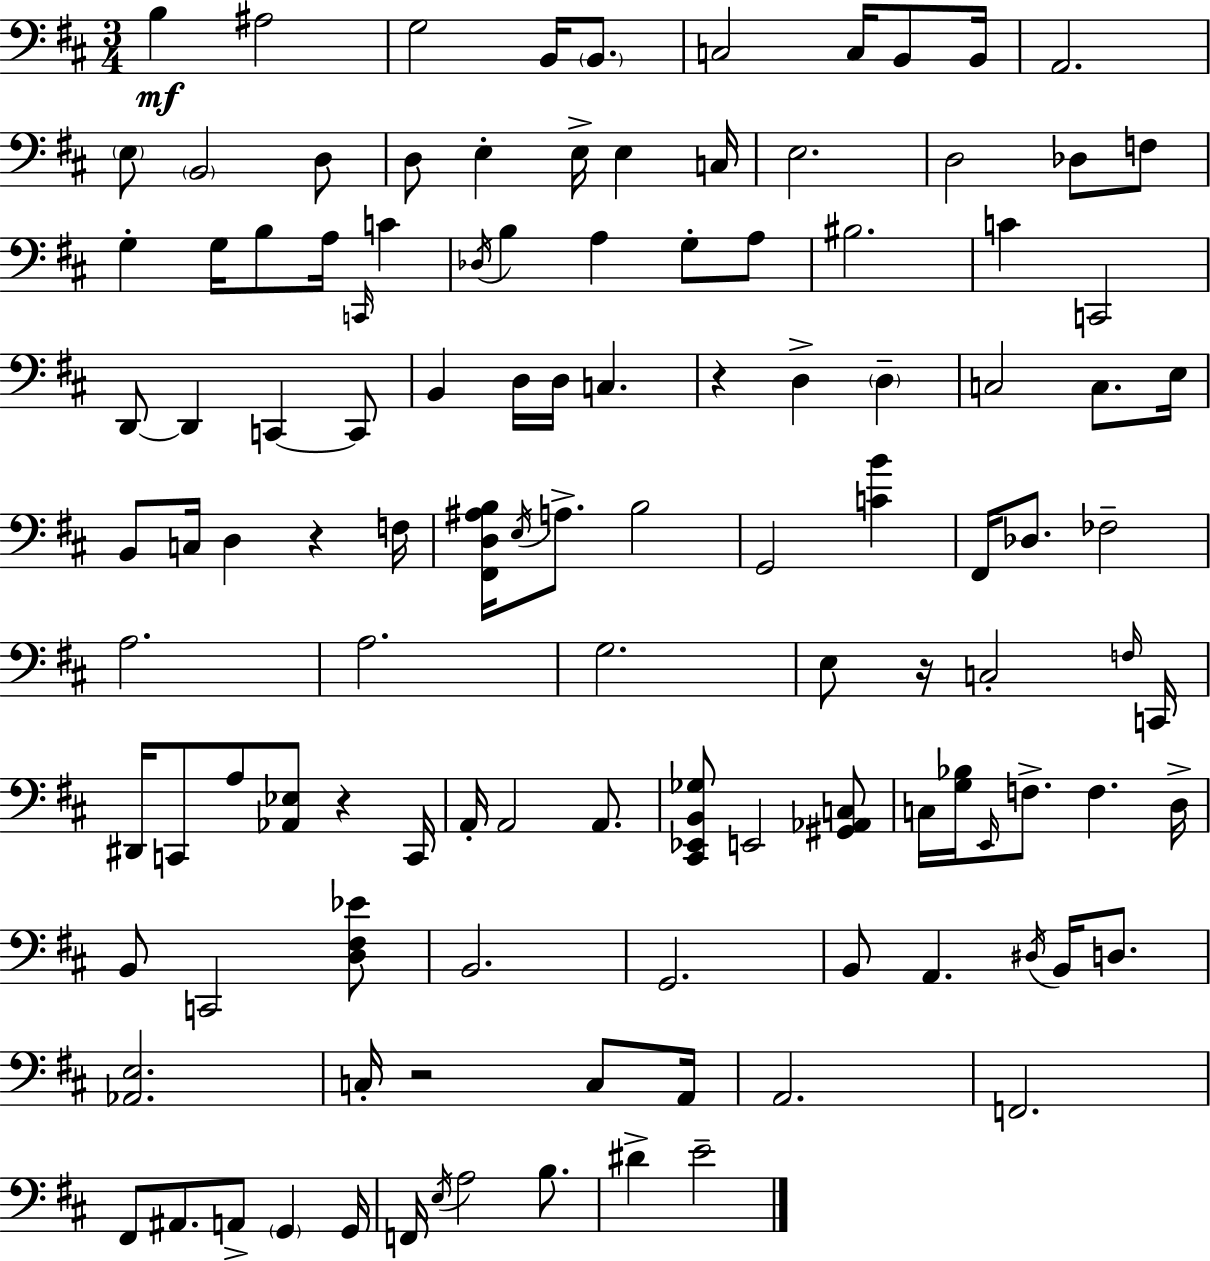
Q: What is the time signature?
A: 3/4